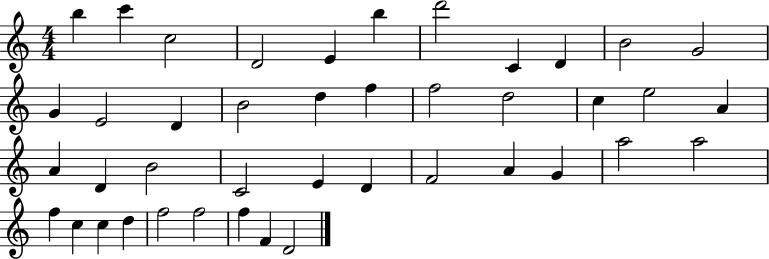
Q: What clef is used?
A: treble